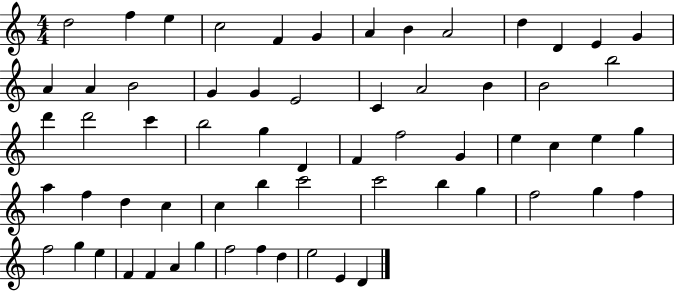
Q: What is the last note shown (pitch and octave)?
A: D4